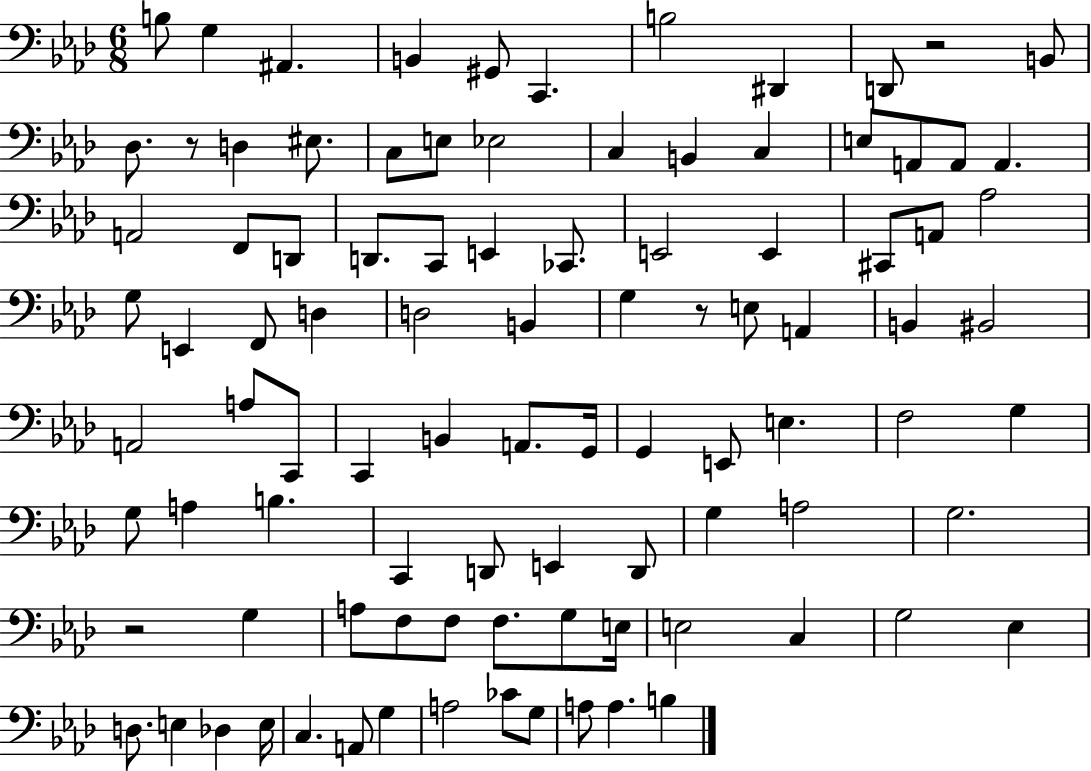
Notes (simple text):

B3/e G3/q A#2/q. B2/q G#2/e C2/q. B3/h D#2/q D2/e R/h B2/e Db3/e. R/e D3/q E#3/e. C3/e E3/e Eb3/h C3/q B2/q C3/q E3/e A2/e A2/e A2/q. A2/h F2/e D2/e D2/e. C2/e E2/q Cb2/e. E2/h E2/q C#2/e A2/e Ab3/h G3/e E2/q F2/e D3/q D3/h B2/q G3/q R/e E3/e A2/q B2/q B#2/h A2/h A3/e C2/e C2/q B2/q A2/e. G2/s G2/q E2/e E3/q. F3/h G3/q G3/e A3/q B3/q. C2/q D2/e E2/q D2/e G3/q A3/h G3/h. R/h G3/q A3/e F3/e F3/e F3/e. G3/e E3/s E3/h C3/q G3/h Eb3/q D3/e. E3/q Db3/q E3/s C3/q. A2/e G3/q A3/h Cb4/e G3/e A3/e A3/q. B3/q